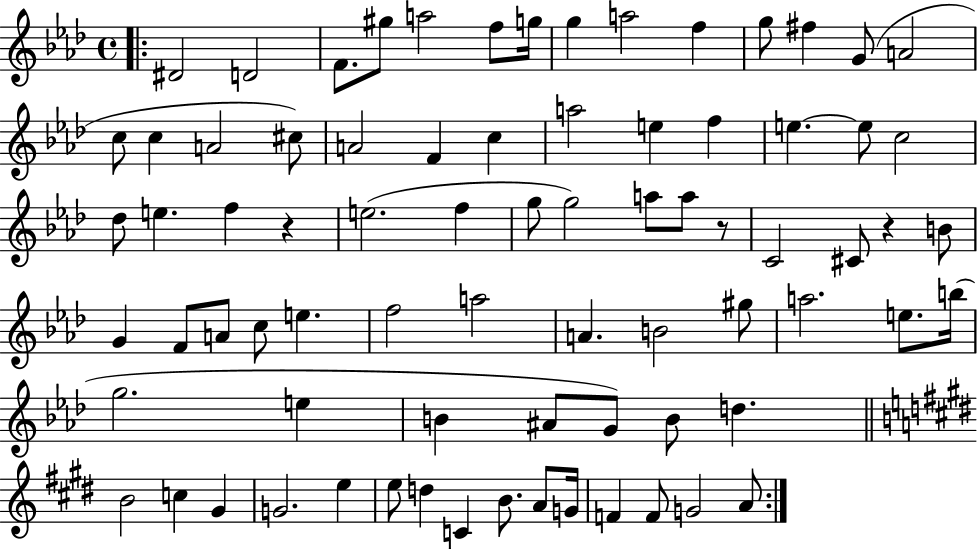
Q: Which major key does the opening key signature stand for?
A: Ab major